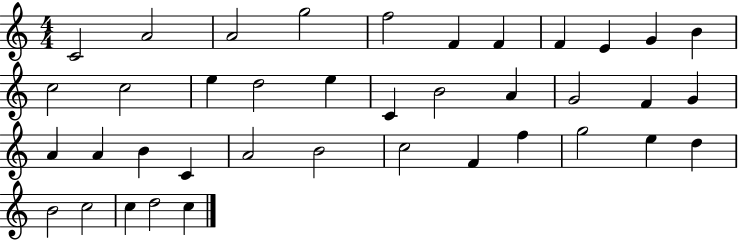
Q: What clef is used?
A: treble